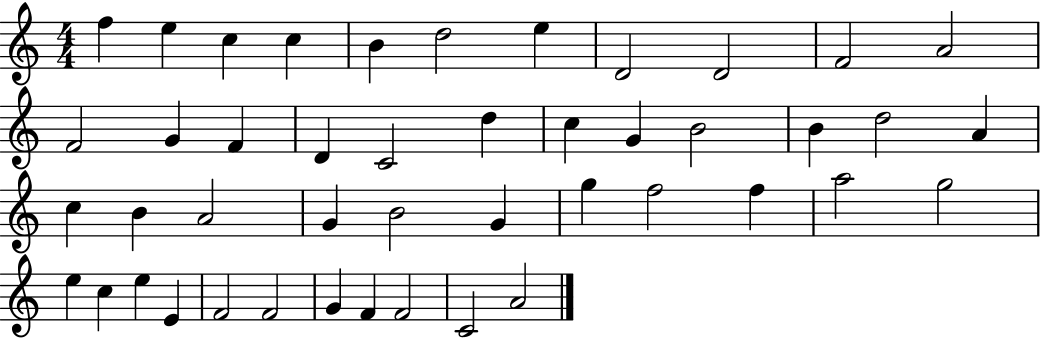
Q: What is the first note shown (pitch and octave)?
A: F5